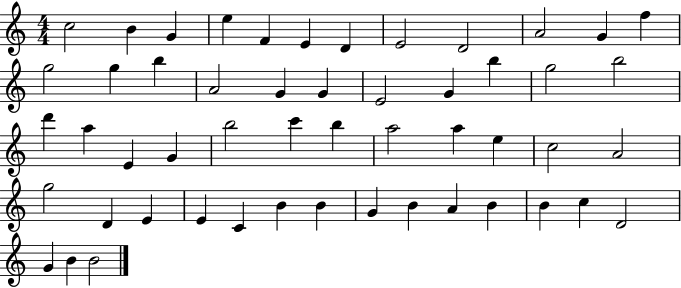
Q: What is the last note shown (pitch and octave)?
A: B4